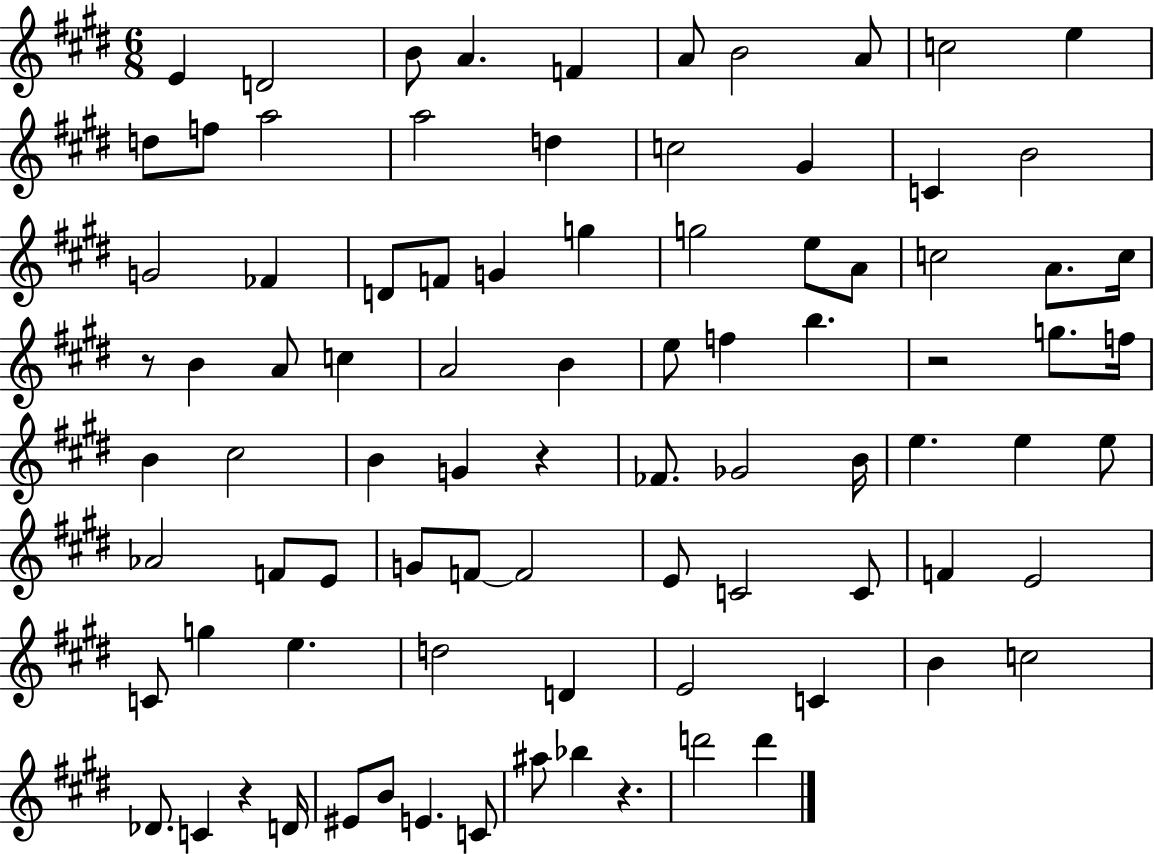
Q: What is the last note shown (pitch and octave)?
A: D6